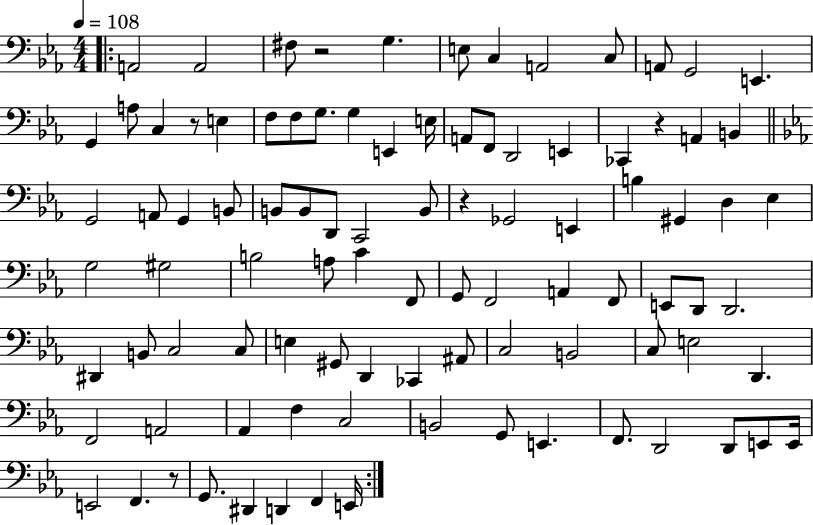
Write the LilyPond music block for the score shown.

{
  \clef bass
  \numericTimeSignature
  \time 4/4
  \key ees \major
  \tempo 4 = 108
  \repeat volta 2 { \bar ".|:" a,2 a,2 | fis8 r2 g4. | e8 c4 a,2 c8 | a,8 g,2 e,4. | \break g,4 a8 c4 r8 e4 | f8 f8 g8. g4 e,4 e16 | a,8 f,8 d,2 e,4 | ces,4 r4 a,4 b,4 | \break \bar "||" \break \key ees \major g,2 a,8 g,4 b,8 | b,8 b,8 d,8 c,2 b,8 | r4 ges,2 e,4 | b4 gis,4 d4 ees4 | \break g2 gis2 | b2 a8 c'4 f,8 | g,8 f,2 a,4 f,8 | e,8 d,8 d,2. | \break dis,4 b,8 c2 c8 | e4 gis,8 d,4 ces,4 ais,8 | c2 b,2 | c8 e2 d,4. | \break f,2 a,2 | aes,4 f4 c2 | b,2 g,8 e,4. | f,8. d,2 d,8 e,8 e,16 | \break e,2 f,4. r8 | g,8. dis,4 d,4 f,4 e,16 | }
}